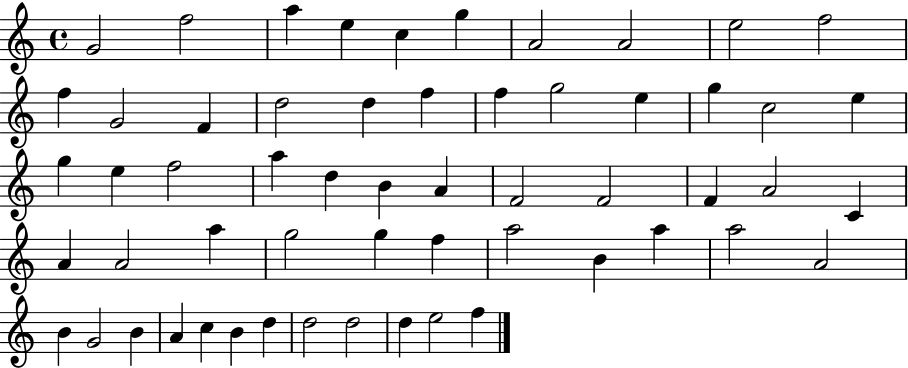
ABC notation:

X:1
T:
M:C
L:1/8
K:C
G4 f4 | a2 e2 c2 g2 | A4 A4 | e4 f4 |
f2 G4 F2 | d4 d2 f2 | f2 g4 e2 | g2 c4 e2 |
g2 e2 f4 | a2 d2 B2 A2 | F4 F4 | F2 A4 C2 |
A2 A4 a2 | g4 g2 f2 | a4 B2 a2 | a4 A4 |
B2 G4 B2 | A2 c2 B2 d2 | d4 d4 | d2 e4 f2 |]